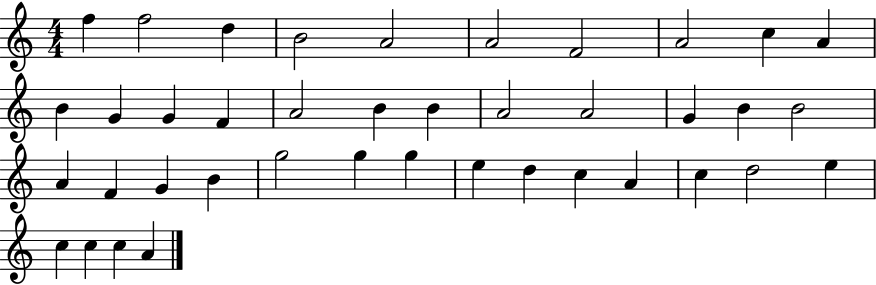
{
  \clef treble
  \numericTimeSignature
  \time 4/4
  \key c \major
  f''4 f''2 d''4 | b'2 a'2 | a'2 f'2 | a'2 c''4 a'4 | \break b'4 g'4 g'4 f'4 | a'2 b'4 b'4 | a'2 a'2 | g'4 b'4 b'2 | \break a'4 f'4 g'4 b'4 | g''2 g''4 g''4 | e''4 d''4 c''4 a'4 | c''4 d''2 e''4 | \break c''4 c''4 c''4 a'4 | \bar "|."
}